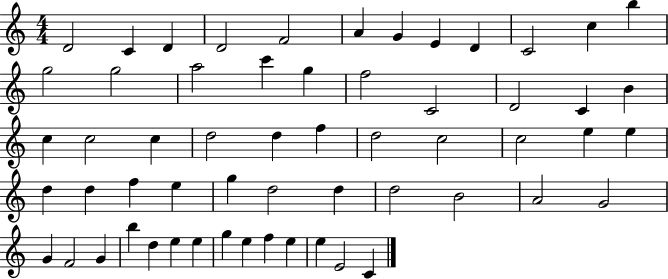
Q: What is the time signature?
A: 4/4